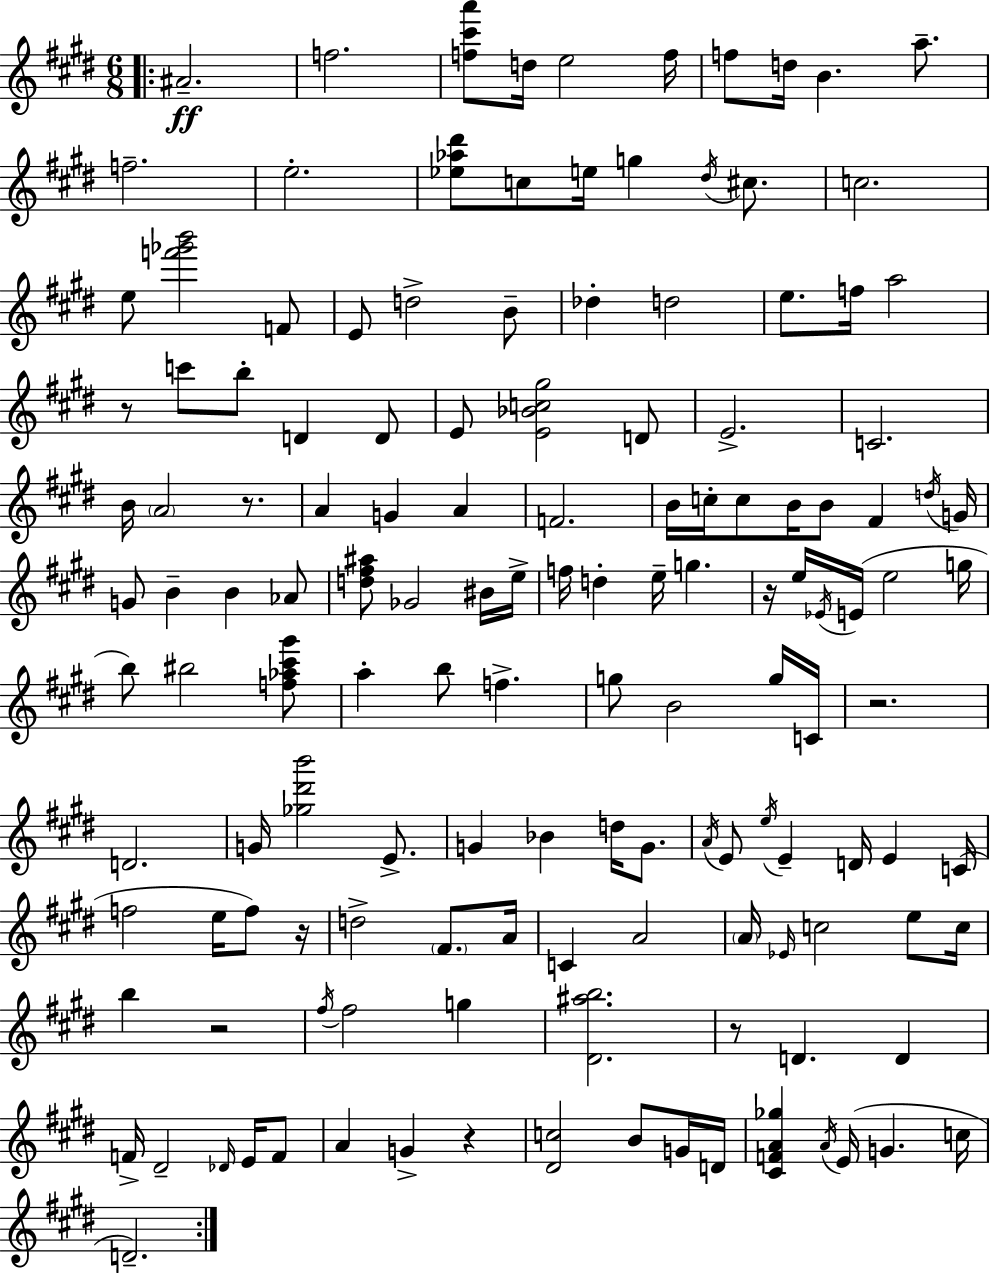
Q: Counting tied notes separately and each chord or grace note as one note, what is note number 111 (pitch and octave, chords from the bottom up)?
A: F#5